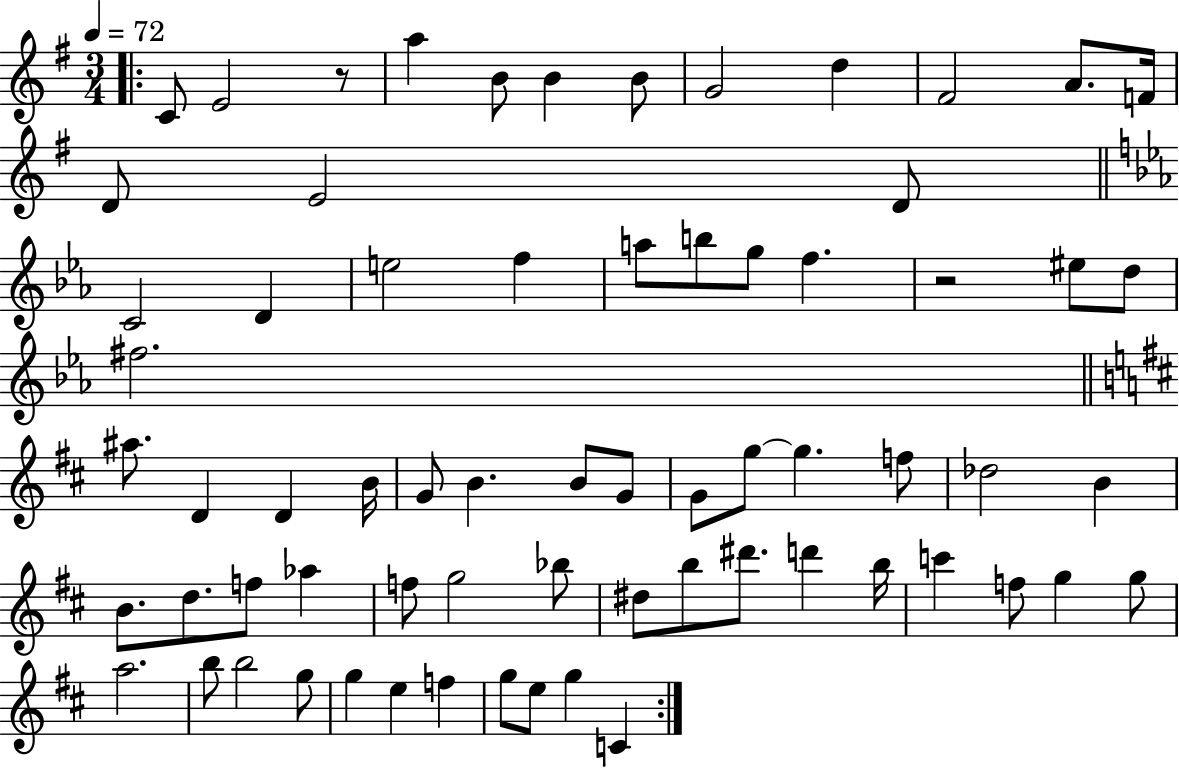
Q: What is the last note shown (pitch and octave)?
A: C4